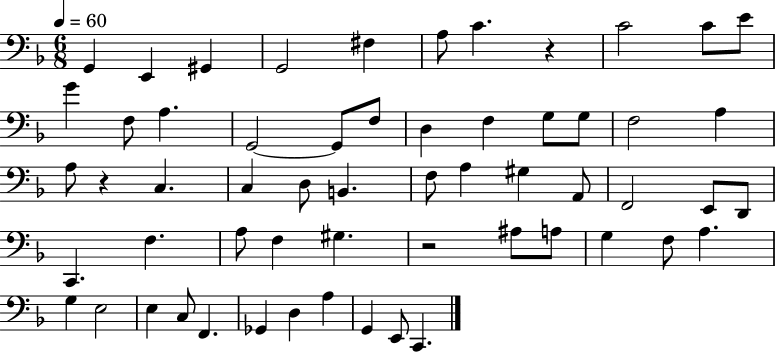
G2/q E2/q G#2/q G2/h F#3/q A3/e C4/q. R/q C4/h C4/e E4/e G4/q F3/e A3/q. G2/h G2/e F3/e D3/q F3/q G3/e G3/e F3/h A3/q A3/e R/q C3/q. C3/q D3/e B2/q. F3/e A3/q G#3/q A2/e F2/h E2/e D2/e C2/q. F3/q. A3/e F3/q G#3/q. R/h A#3/e A3/e G3/q F3/e A3/q. G3/q E3/h E3/q C3/e F2/q. Gb2/q D3/q A3/q G2/q E2/e C2/q.